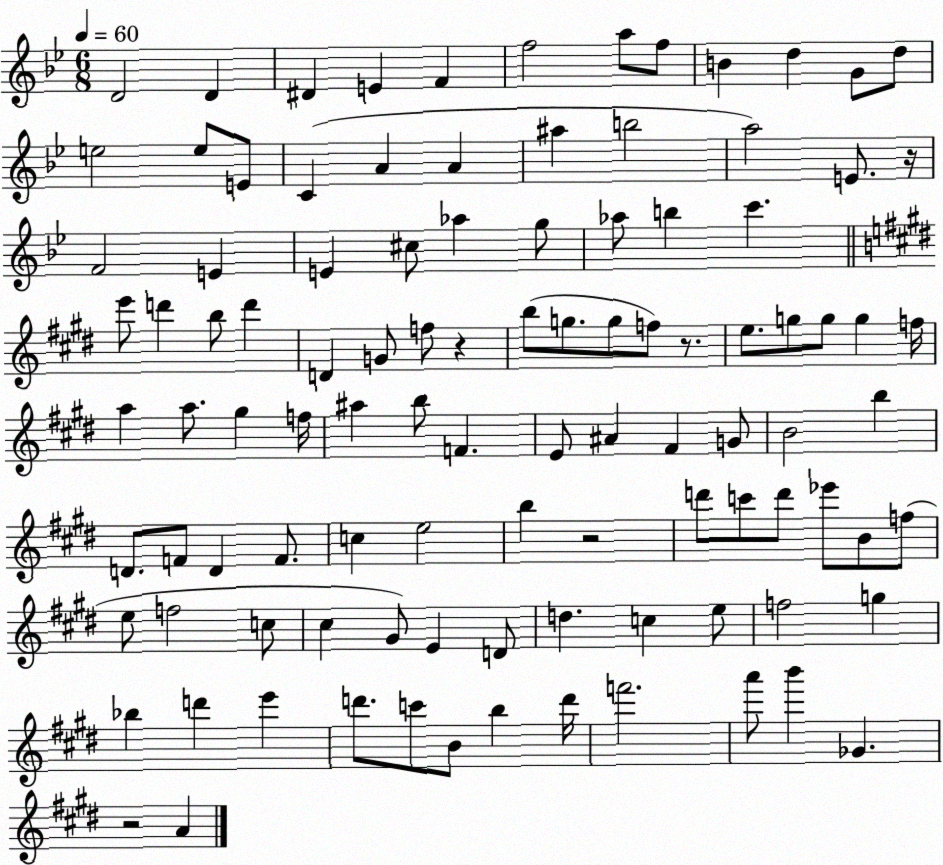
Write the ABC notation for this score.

X:1
T:
M:6/8
L:1/8
Q:1/4=60
K:Bb
D4 D2 | ^D2 =E2 F2 | f4 a f | =B2 d2 G d |
=e4 =e =E | (C2 A2 A2 | ^a2 =b4 | a4) =E3/2 z/2 |
F4 =E2 | =E2 ^c _a2 g | _a =b2 c'3 ||
K:E
e' =d'2 b =d'2 | =D2 =G =f z2 | (b =g3/2 =g =f) z3/2 | e3/2 =g =g =g2 =f/2 |
a2 a3/2 g2 =f/2 | ^a2 b =F3 | E ^A2 F2 =G | B4 b2 |
=D3/2 =F =D2 =F3/2 | =c2 e4 | b2 z4 | =d' =c' =d' _e' B (=f |
e =f4 =c | c2 G) E2 =D | =d3 =c2 e | =f4 =g2 |
_b2 =d'2 e'2 | =d'3/2 =c' B b2 =d'/2 | =f'6 | a' b'2 _G3 |
z4 A2 |]